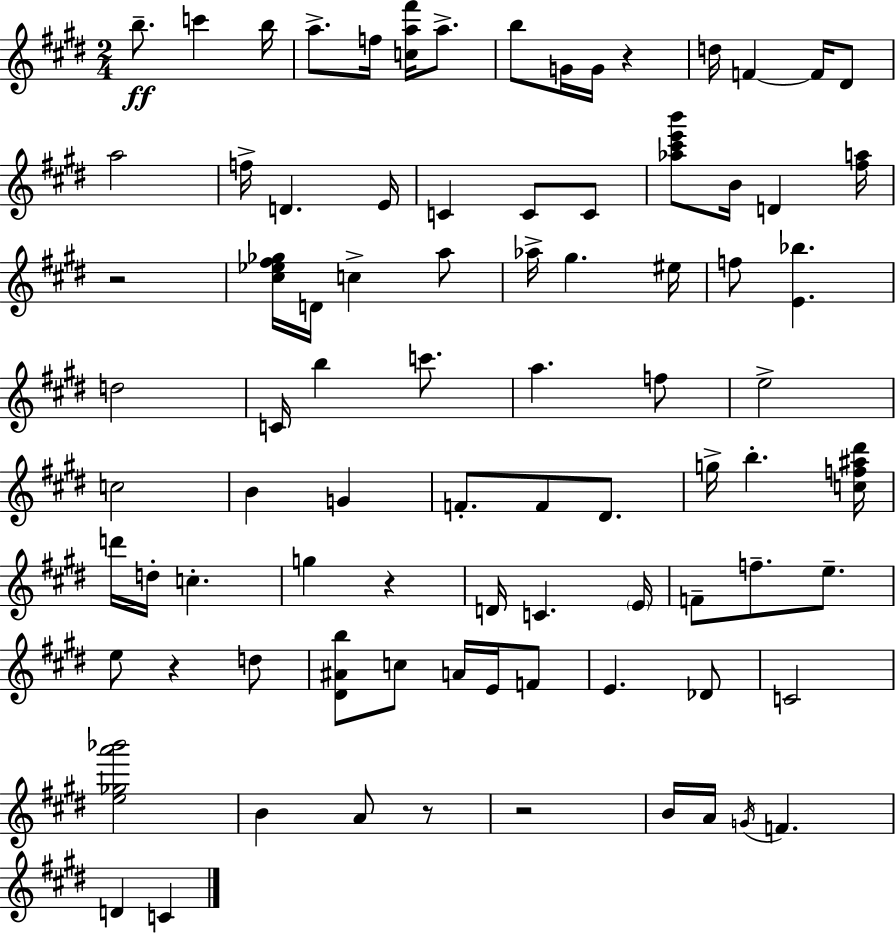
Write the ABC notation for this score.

X:1
T:
M:2/4
L:1/8
K:E
!ff!!tenuto!b3/2 =c'2 b/2 | !accent!a3/2 =f/2 [=ca^f']/2 !accent!a3/2 | b =G/2 =G/2 z2 | =d/2 =F2- =F/2 ^D |
a4 | !accent!=f/2 =D3 E/2 | =C2 =C =C | [_ac'e'b'] B/2 =D2 [f=a]/2 |
z4 | [c_ef_g]/2 =D/2 !accent!=c2 a | !accent!_a/2 g3 ^e/2 | =f [E_b]3 |
=d4 | =C/2 b2 =c'3/2 | a3 =f | !accent!e4 |
=c4 | B2 =G2 | .=F3/2 =F D3/2 | !accent!=g/2 .b3 [=c=f^ad']/2 |
=d'/2 .=d/2 .=c3 | =g2 z2 | =D/2 =C3 E/2 | !tenuto!=F !tenuto!=f3/2 !tenuto!e3/2 |
e z2 =d | [D^Ab] =c =A/2 E/2 =F | E3 _D | =C4 |
[e_ga'_b']4 | B2 A z | z4 | B/2 A/2 {/=G/2} =F3 |
=D2 =C2 |]